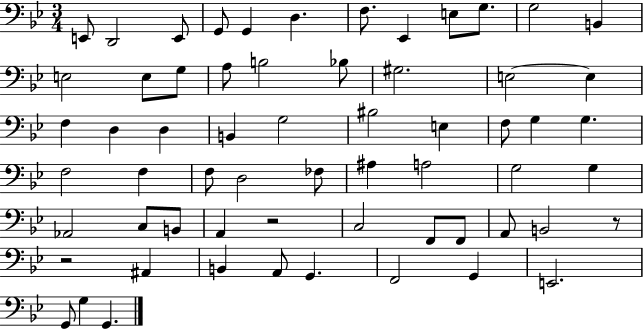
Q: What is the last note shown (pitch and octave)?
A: G2